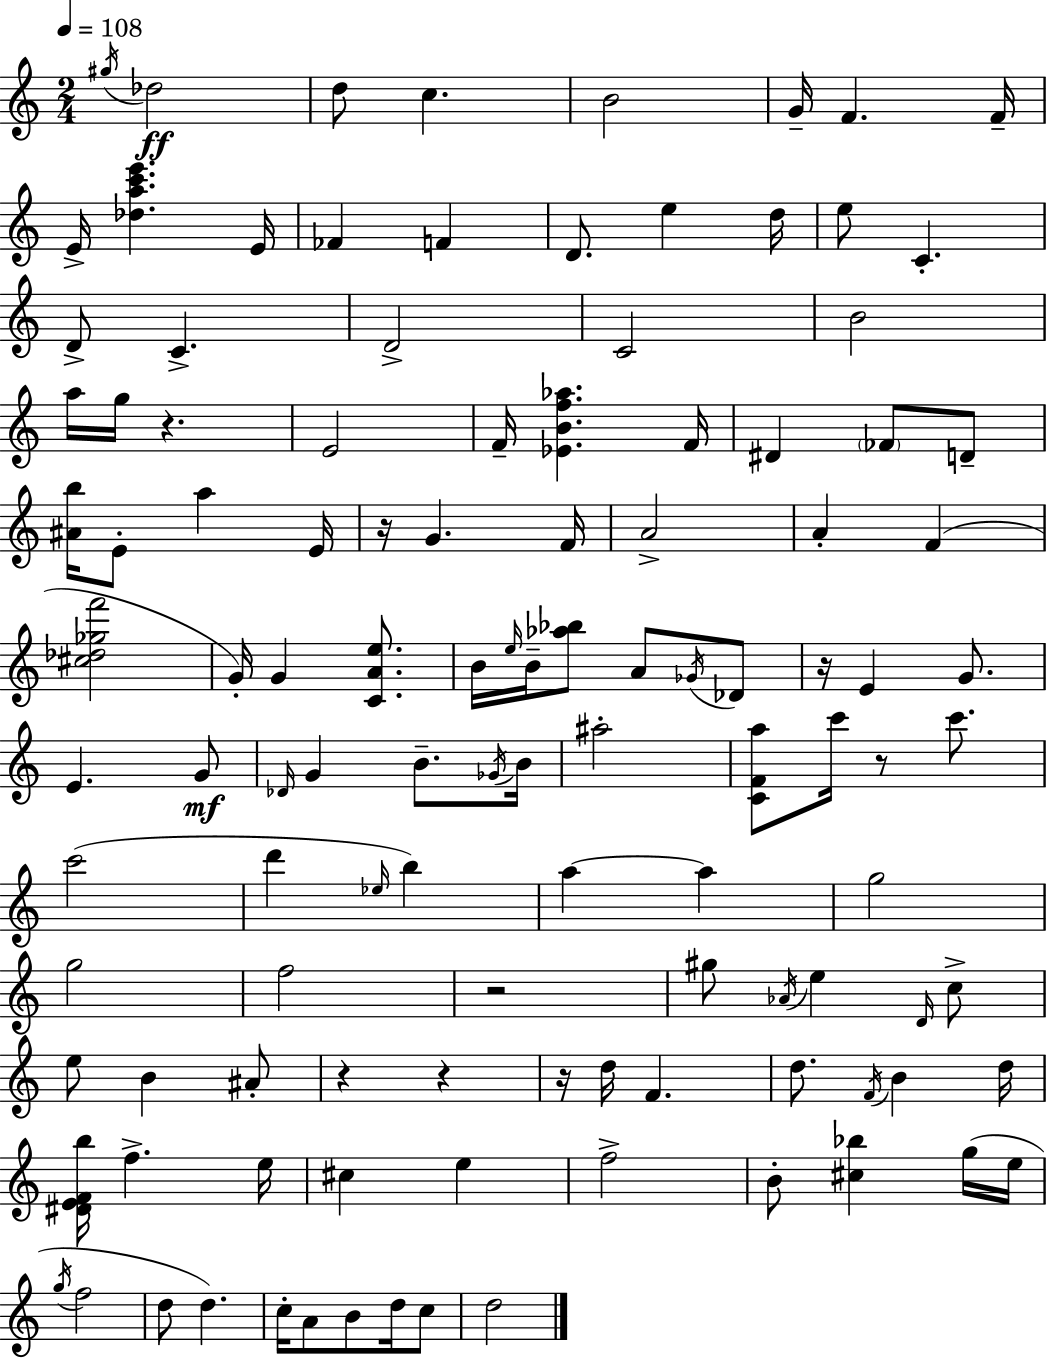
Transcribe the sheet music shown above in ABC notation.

X:1
T:
M:2/4
L:1/8
Q:1/4=108
K:Am
{/^g/2} !ff!_d4 | d c3 | B4 | !tenuto!G/2 F3 !tenuto!F/2 |
!accent!E/2 [_dac'e']3 E/2 | _F2 =F2 | D3/2 e2 d/2 | e .C3 |
!accent!D !accent!C3 | !accent!D4 | C4 | B4 |
a/2 g/2 z3 | E4 | !tenuto!F/2 [_EBf_a]3 F/2 | ^D2 _F !tenuto!=D |
[^Ab]/2 .E =a2 E/2 | z/2 G3 F/2 | !accent!A4 | .A2 (F2 |
[^c_d_gf']4 | .G/2) G2 [CAe]3/2 | B/2 {e/2} !tenuto!B/2 [_a_b] =A {/_G/2} _D | z/2 E2 G3/2 |
E3 !mf!G | {_D/2} G2 !tenuto!B3/2 {/_G/2} B/2 | .^a4 | [CFa] c'/2 z c'3/2 |
(c'4 | d'2 {_e/2} b2) | a2- a2 | g4 |
g4 | f4 | z4 | ^g {/_A/2} e2 {D/2} !accent!c |
e B2 .^A | z2 z2 | z/2 d/2 F3 | d3/2 {/F/2} B2 d/2 |
[^DEFb]/2 !accent!f3 e/2 | ^c2 e2 | !accent!f4 | .B [^c_b]2 (g/2 e/2 |
{/g/2} f4 | d d3) | .c/2 A B d/2 c | d4 |]